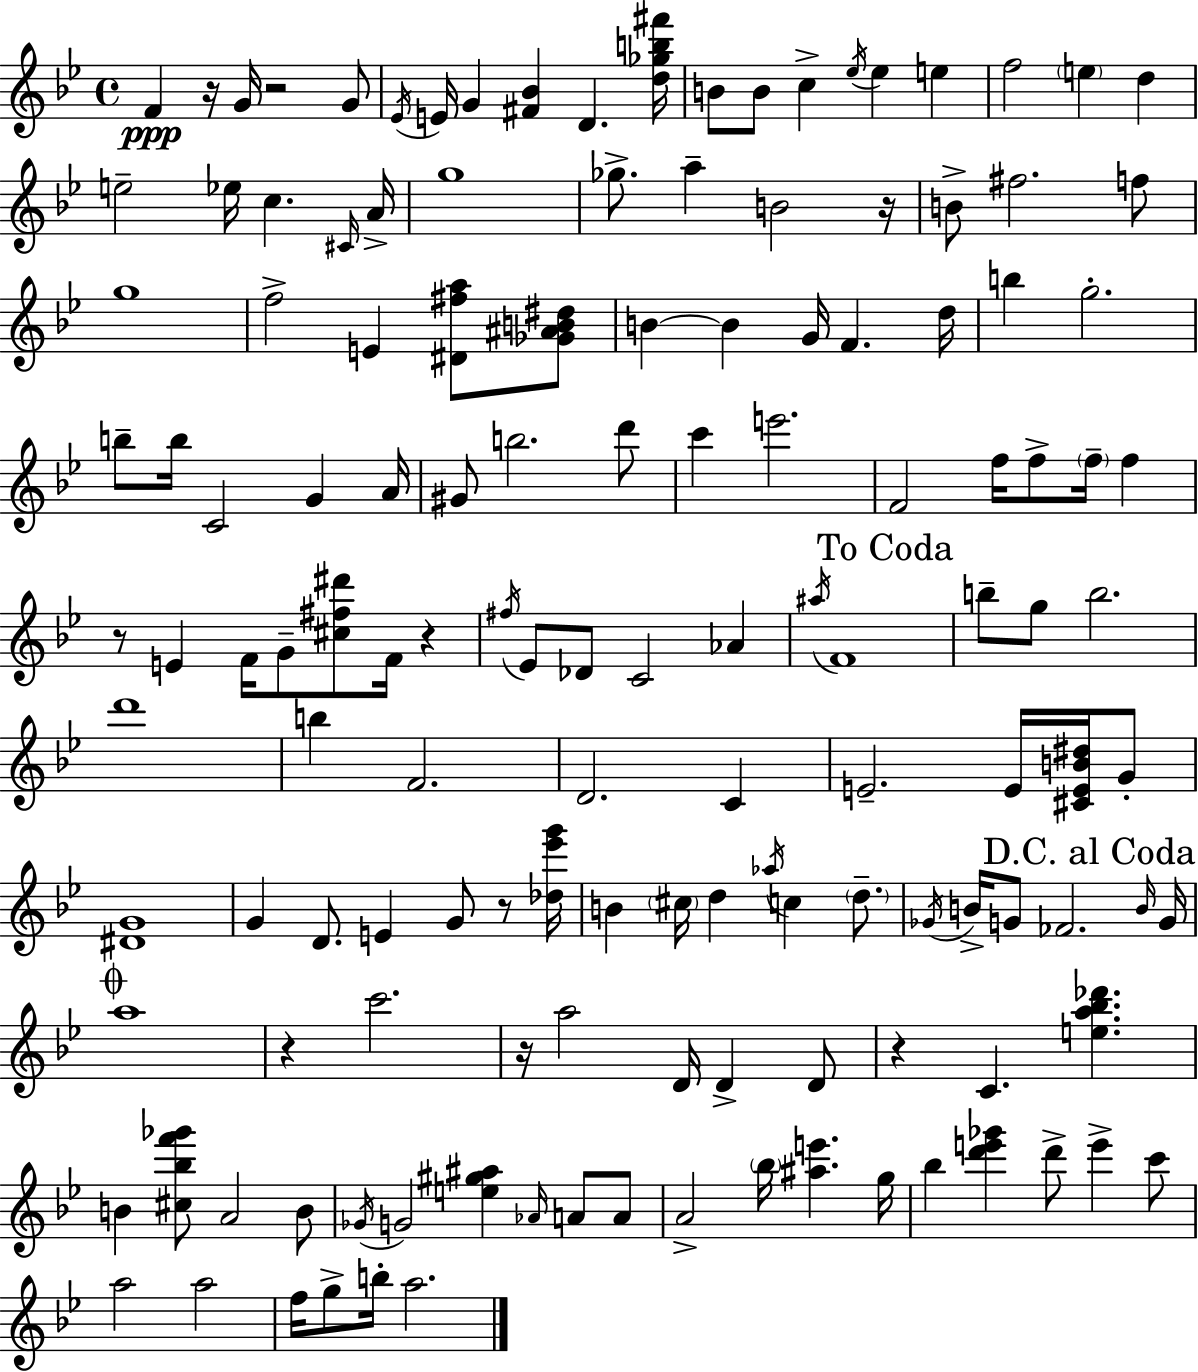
X:1
T:
M:C
L:1/8
K:Gm
!ppp!F2 z/2 G/2 z4 G | {/E/2} =E/2 G2 [^FB]2 D3 [d_g=b^f']/2 | =B =B !accent!c2 {/e/2} e2 =e2 | f4 =e2 d2 |
!tenuto!=e4 _e/2 c3 {^C/2} !accent!A/2 | g8 | !accent!_g3/2 !tenuto!a2 =B4 z/2 | !accent!=B ^f6 =f |
g8 | !accent!f4 =E2 [^D^fa] [_G^A=B^d] | =B2- =B2 G/2 F3 d/2 | =b2 .g6 |
!tenuto!=b =b/2 C4 G2 A/2 | ^G =b6 d' | c'2 =e'6 | F4 f/2 !accent!f !tenuto!f/2 f2 |
z =E2 F/2 !tenuto!G [^c^f^d'] =F/2 z2 | {/^f/2} E _D C4 _A2 | {/^a/2} F8 "^To Coda"| !tenuto!=b g =b6 |
d'8 | =b2 F6 | D6 C2 | !tenuto!=E6 =E/2 [^C=E=B^d]/2 .G |
[^DG]8 | G2 D3/2 =E2 G z [_d_e'g']/2 | =B2 ^c/2 d2 {/_a/2} =c2 !tenuto!d3/2 | {/_G/2} !accent!=B/2 =G _F6 {=B/2} =G/2 "^D.C. al Coda"|
!coda!a8 | z2 c'6 | z/2 a4 D/2 !accent!D2 D | z2 C3 [=eab_d']3 |
=B2 [^c_bf'_g'] A4 =B | {/_G/2} =G4 [=e^g^a]2 {_A/2} =A =A | !accent!A4 b/2 [^a=e']3 g/2 | b2 [d'=e'_g']2 !accent!d' !accent!=e'2 c' |
a4 a4 | f/2 !accent!g .=b/2 a6 |]